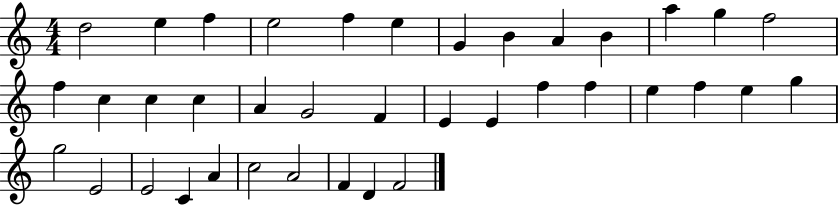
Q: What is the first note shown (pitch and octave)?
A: D5